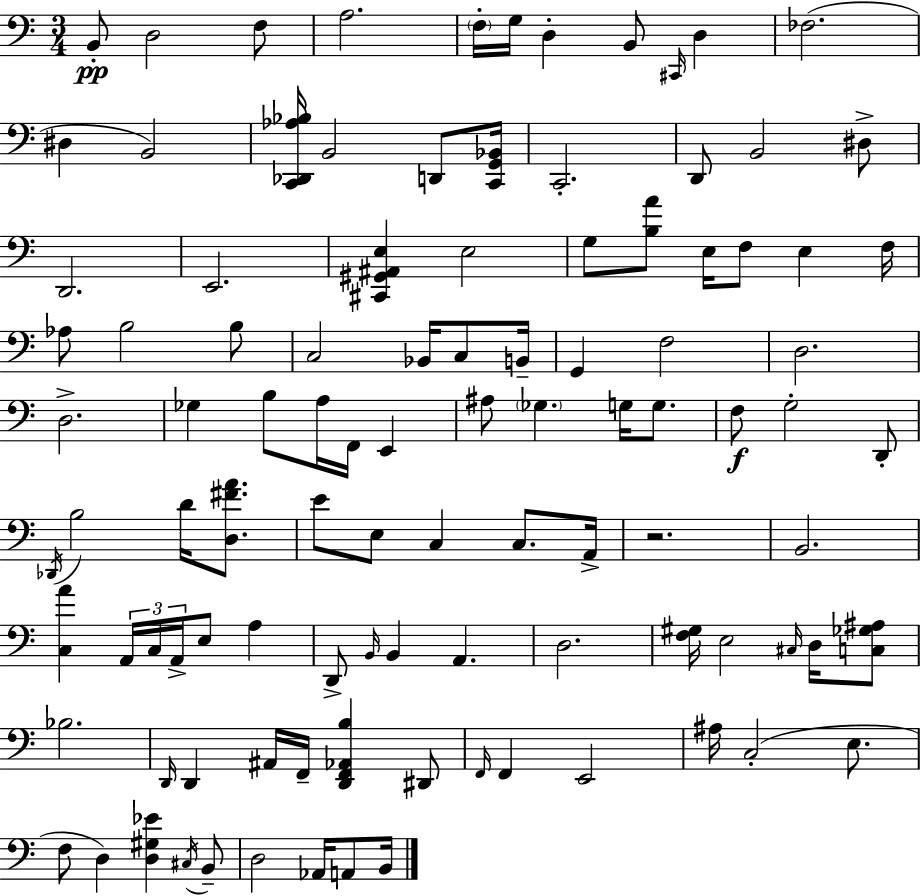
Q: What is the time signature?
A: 3/4